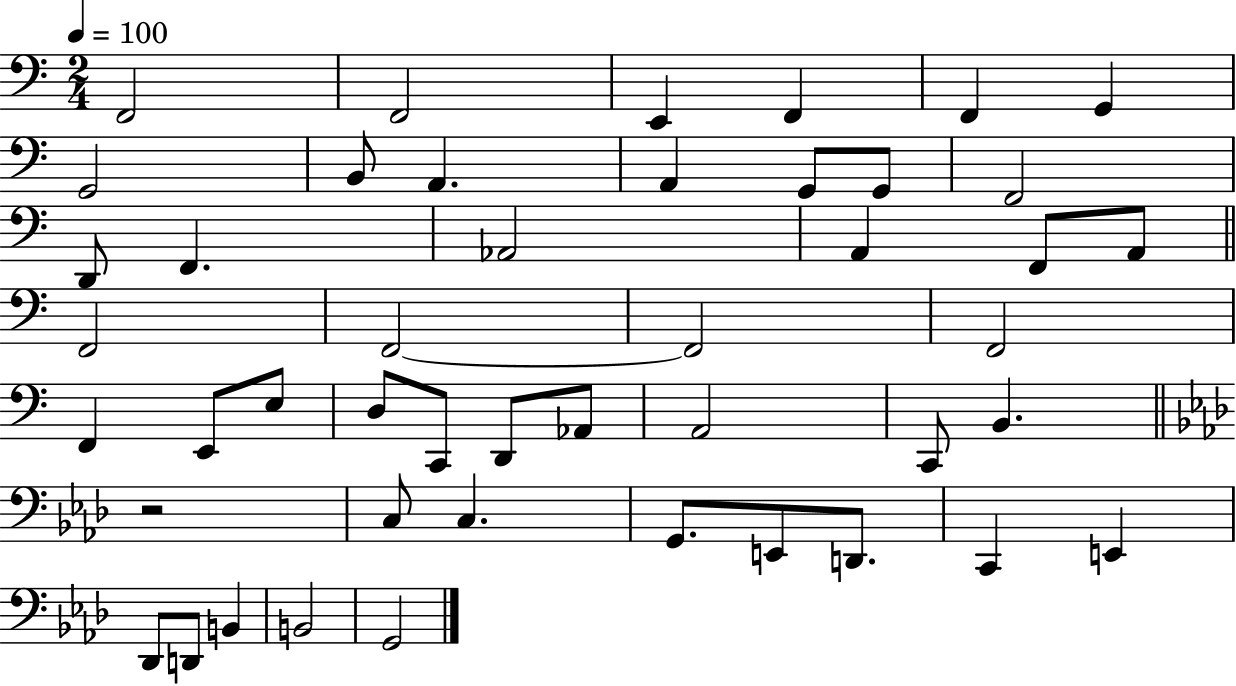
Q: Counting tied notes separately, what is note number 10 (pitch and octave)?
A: A2